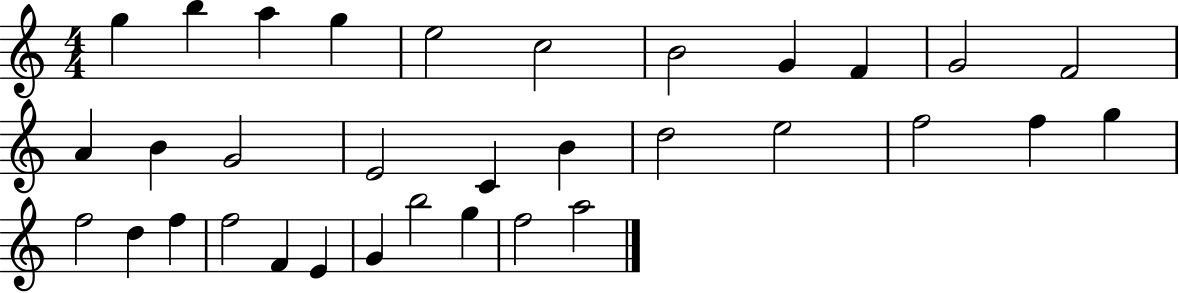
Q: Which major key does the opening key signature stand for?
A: C major